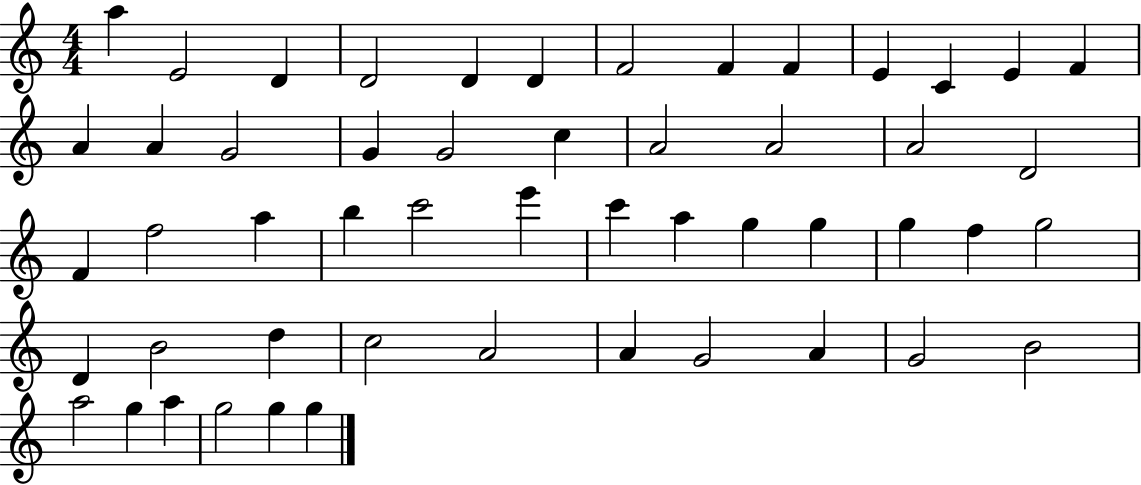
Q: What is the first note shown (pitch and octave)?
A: A5